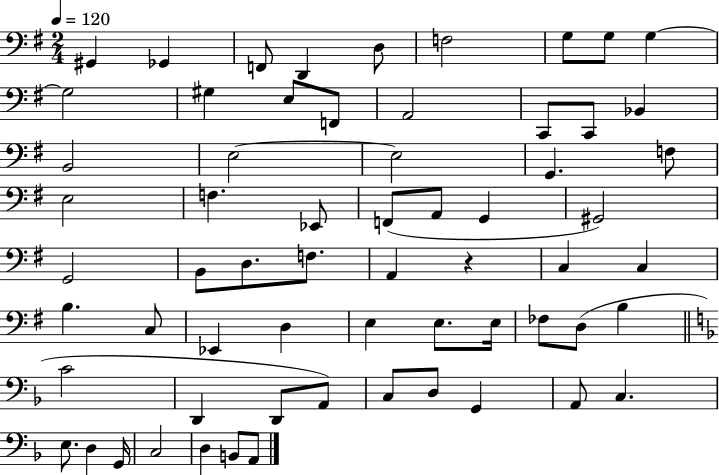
{
  \clef bass
  \numericTimeSignature
  \time 2/4
  \key g \major
  \tempo 4 = 120
  gis,4 ges,4 | f,8 d,4 d8 | f2 | g8 g8 g4~ | \break g2 | gis4 e8 f,8 | a,2 | c,8 c,8 bes,4 | \break b,2 | e2~ | e2 | g,4. f8 | \break e2 | f4. ees,8 | f,8( a,8 g,4 | gis,2) | \break g,2 | b,8 d8. f8. | a,4 r4 | c4 c4 | \break b4. c8 | ees,4 d4 | e4 e8. e16 | fes8 d8( b4 | \break \bar "||" \break \key f \major c'2 | d,4 d,8 a,8) | c8 d8 g,4 | a,8 c4. | \break e8. d4 g,16 | c2 | d4 b,8 a,8 | \bar "|."
}